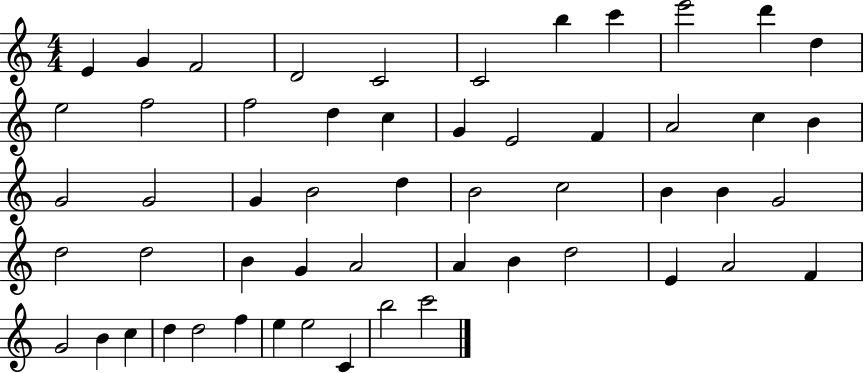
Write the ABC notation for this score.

X:1
T:
M:4/4
L:1/8
K:C
E2 G2 F4 | D4 C4 | C4 b2 c'2 | e'4 d'2 d2 |
e4 f4 | f4 d2 c2 | G2 E4 F2 | A4 c2 B2 |
G4 G4 | G2 B4 d2 | B4 c4 | B2 B2 G4 |
d4 d4 | B2 G2 A4 | A2 B2 d4 | E2 A4 F2 |
G4 B2 c2 | d2 d4 f2 | e2 e4 C2 | b4 c'4 |]